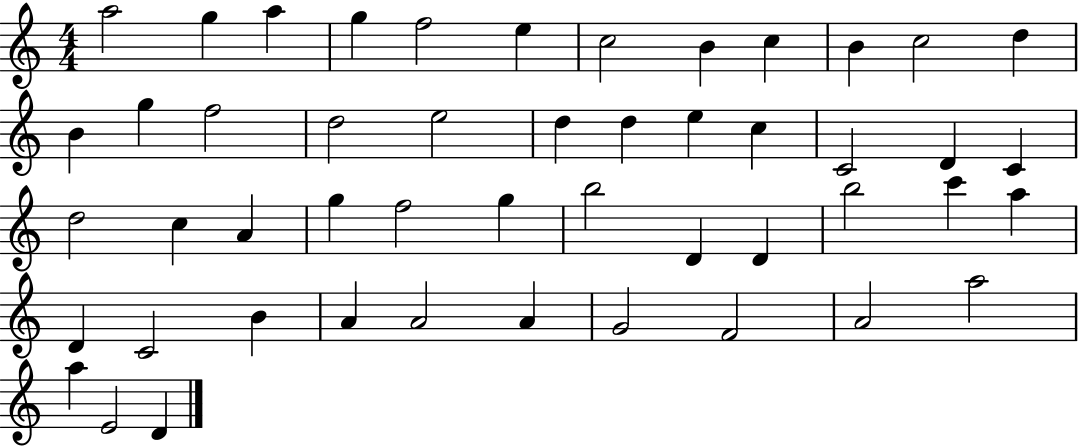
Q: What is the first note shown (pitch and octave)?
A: A5